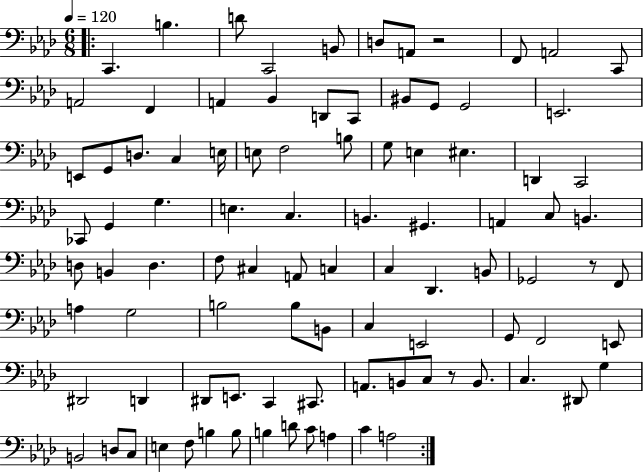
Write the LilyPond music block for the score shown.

{
  \clef bass
  \numericTimeSignature
  \time 6/8
  \key aes \major
  \tempo 4 = 120
  \repeat volta 2 { \bar ".|:" c,4. b4. | d'8 c,2 b,8 | d8 a,8 r2 | f,8 a,2 c,8 | \break a,2 f,4 | a,4 bes,4 d,8 c,8 | bis,8 g,8 g,2 | e,2. | \break e,8 g,8 d8. c4 e16 | e8 f2 b8 | g8 e4 eis4. | d,4 c,2 | \break ces,8 g,4 g4. | e4. c4. | b,4. gis,4. | a,4 c8 b,4. | \break d8 b,4 d4. | f8 cis4 a,8 c4 | c4 des,4. b,8 | ges,2 r8 f,8 | \break a4 g2 | b2 b8 b,8 | c4 e,2 | g,8 f,2 e,8 | \break dis,2 d,4 | dis,8 e,8. c,4 cis,8. | a,8. b,8 c8 r8 b,8. | c4. dis,8 g4 | \break b,2 d8 c8 | e4 f8 b4 b8 | b4 d'8 c'8 a4 | c'4 a2 | \break }
}